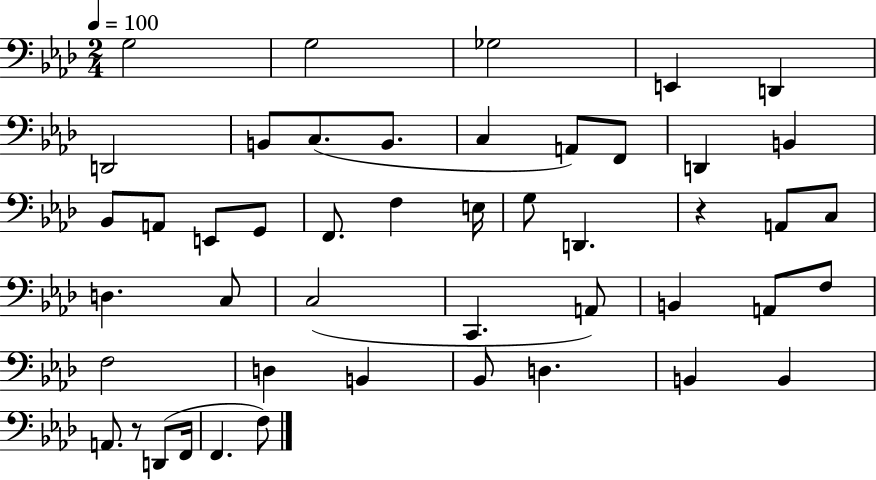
{
  \clef bass
  \numericTimeSignature
  \time 2/4
  \key aes \major
  \tempo 4 = 100
  g2 | g2 | ges2 | e,4 d,4 | \break d,2 | b,8 c8.( b,8. | c4 a,8) f,8 | d,4 b,4 | \break bes,8 a,8 e,8 g,8 | f,8. f4 e16 | g8 d,4. | r4 a,8 c8 | \break d4. c8 | c2( | c,4. a,8) | b,4 a,8 f8 | \break f2 | d4 b,4 | bes,8 d4. | b,4 b,4 | \break a,8. r8 d,8( f,16 | f,4. f8) | \bar "|."
}